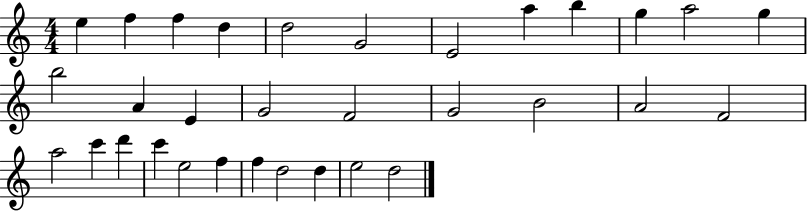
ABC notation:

X:1
T:
M:4/4
L:1/8
K:C
e2 f2 f2 d2 | d4 G4 | E4 a2 b2 | g2 a4 g2 |
b4 A2 E2 | G4 F4 | G4 B4 | A4 F4 |
a4 c'2 d'2 | c'2 e4 f2 | f2 d4 d2 | e4 d4 |]